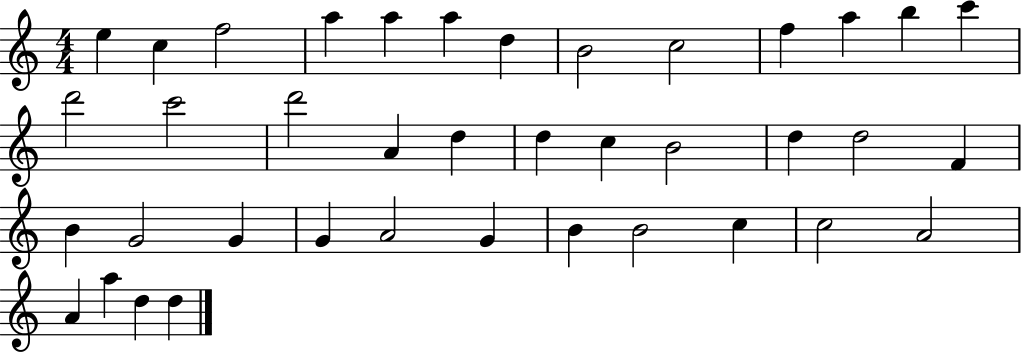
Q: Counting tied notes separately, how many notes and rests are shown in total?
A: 39